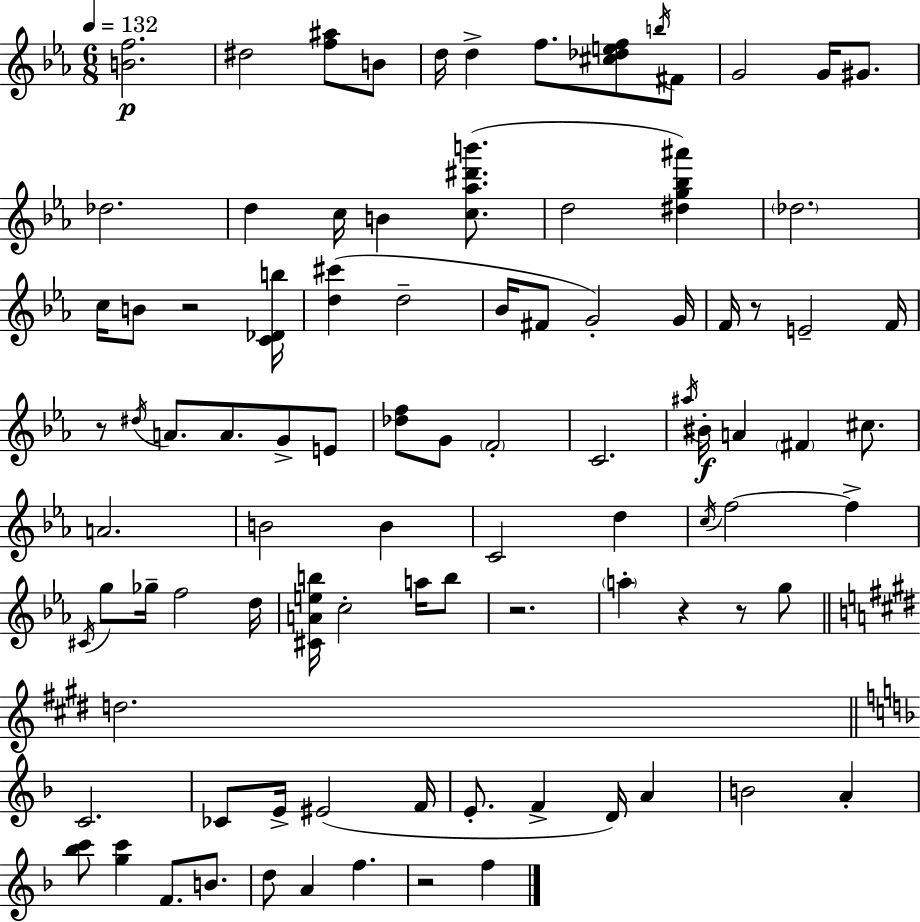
{
  \clef treble
  \numericTimeSignature
  \time 6/8
  \key c \minor
  \tempo 4 = 132
  <b' f''>2.\p | dis''2 <f'' ais''>8 b'8 | d''16 d''4-> f''8. <cis'' des'' e'' f''>8 \acciaccatura { b''16 } fis'8 | g'2 g'16 gis'8. | \break des''2. | d''4 c''16 b'4 <c'' aes'' dis''' b'''>8.( | d''2 <dis'' g'' bes'' ais'''>4) | \parenthesize des''2. | \break c''16 b'8 r2 <c' des' b''>16 | <d'' cis'''>4( d''2-- | bes'16 fis'8 g'2-.) g'16 | f'16 r8 e'2-- f'16 | \break r8 \acciaccatura { dis''16 } a'8. a'8. g'8-> e'8 | <des'' f''>8 g'8 \parenthesize f'2-. | c'2. | \acciaccatura { ais''16 } bis'16-.\f a'4 \parenthesize fis'4 cis''8. | \break a'2. | b'2 b'4 | c'2 d''4 | \acciaccatura { c''16 } f''2~ f''4-> | \break \acciaccatura { cis'16 } g''8 ges''16-- f''2 d''16 | <cis' a' e'' b''>16 c''2-. a''16 b''8 | r2. | \parenthesize a''4-. r4 r8 g''8 | \break \bar "||" \break \key e \major d''2. | \bar "||" \break \key f \major c'2. | ces'8 e'16-> eis'2( f'16 | e'8.-. f'4-> d'16) a'4 | b'2 a'4-. | \break <bes'' c'''>8 <g'' c'''>4 f'8. b'8. | d''8 a'4 f''4. | r2 f''4 | \bar "|."
}